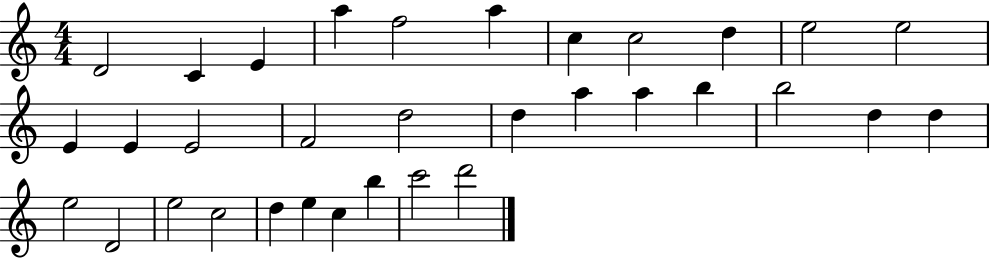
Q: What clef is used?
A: treble